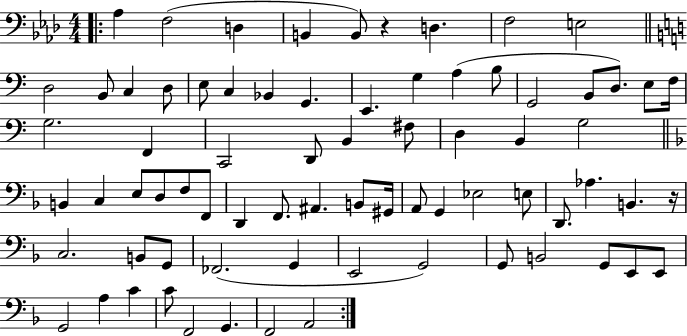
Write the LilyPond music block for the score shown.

{
  \clef bass
  \numericTimeSignature
  \time 4/4
  \key aes \major
  \repeat volta 2 { \bar ".|:" aes4 f2( d4 | b,4 b,8) r4 d4. | f2 e2 | \bar "||" \break \key c \major d2 b,8 c4 d8 | e8 c4 bes,4 g,4. | e,4. g4 a4( b8 | g,2 b,8 d8.) e8 f16 | \break g2. f,4 | c,2 d,8 b,4 fis8 | d4 b,4 g2 | \bar "||" \break \key d \minor b,4 c4 e8 d8 f8 f,8 | d,4 f,8. ais,4. b,8 gis,16 | a,8 g,4 ees2 e8 | d,8. aes4. b,4. r16 | \break c2. b,8 g,8 | fes,2.( g,4 | e,2 g,2) | g,8 b,2 g,8 e,8 e,8 | \break g,2 a4 c'4 | c'8 f,2 g,4. | f,2 a,2 | }
}